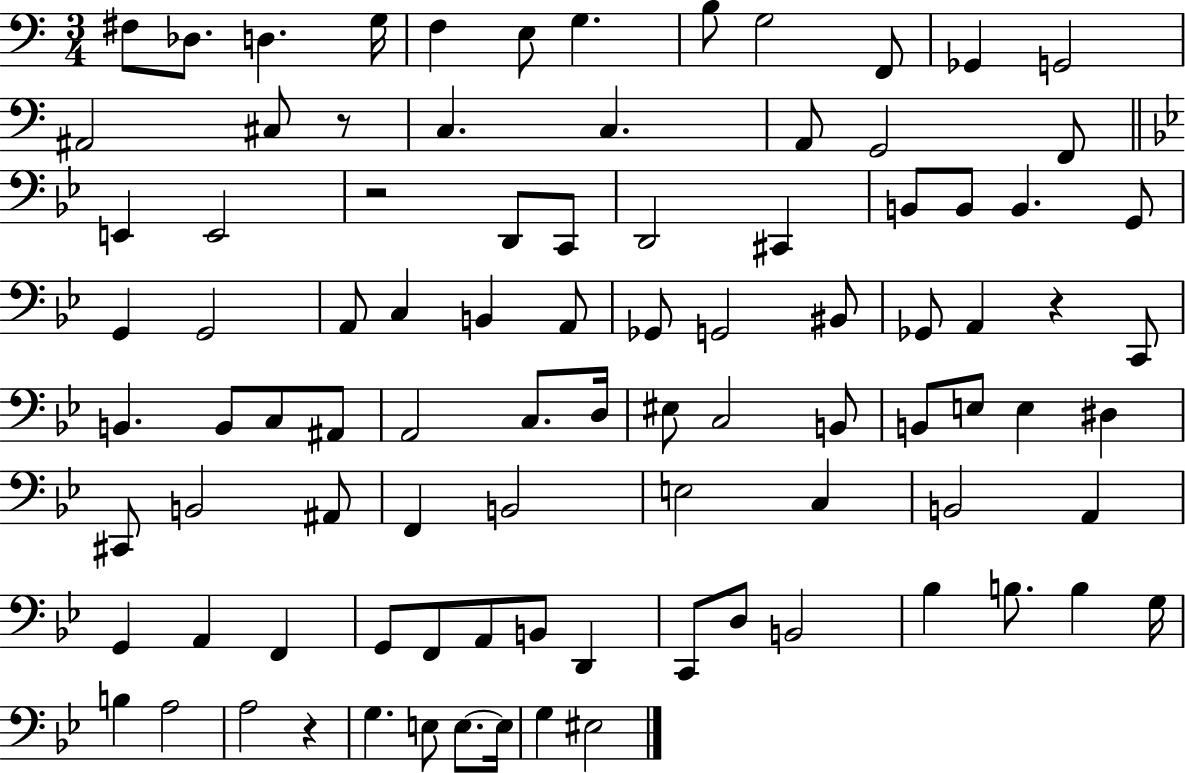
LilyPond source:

{
  \clef bass
  \numericTimeSignature
  \time 3/4
  \key c \major
  fis8 des8. d4. g16 | f4 e8 g4. | b8 g2 f,8 | ges,4 g,2 | \break ais,2 cis8 r8 | c4. c4. | a,8 g,2 f,8 | \bar "||" \break \key bes \major e,4 e,2 | r2 d,8 c,8 | d,2 cis,4 | b,8 b,8 b,4. g,8 | \break g,4 g,2 | a,8 c4 b,4 a,8 | ges,8 g,2 bis,8 | ges,8 a,4 r4 c,8 | \break b,4. b,8 c8 ais,8 | a,2 c8. d16 | eis8 c2 b,8 | b,8 e8 e4 dis4 | \break cis,8 b,2 ais,8 | f,4 b,2 | e2 c4 | b,2 a,4 | \break g,4 a,4 f,4 | g,8 f,8 a,8 b,8 d,4 | c,8 d8 b,2 | bes4 b8. b4 g16 | \break b4 a2 | a2 r4 | g4. e8 e8.~ e16 | g4 eis2 | \break \bar "|."
}